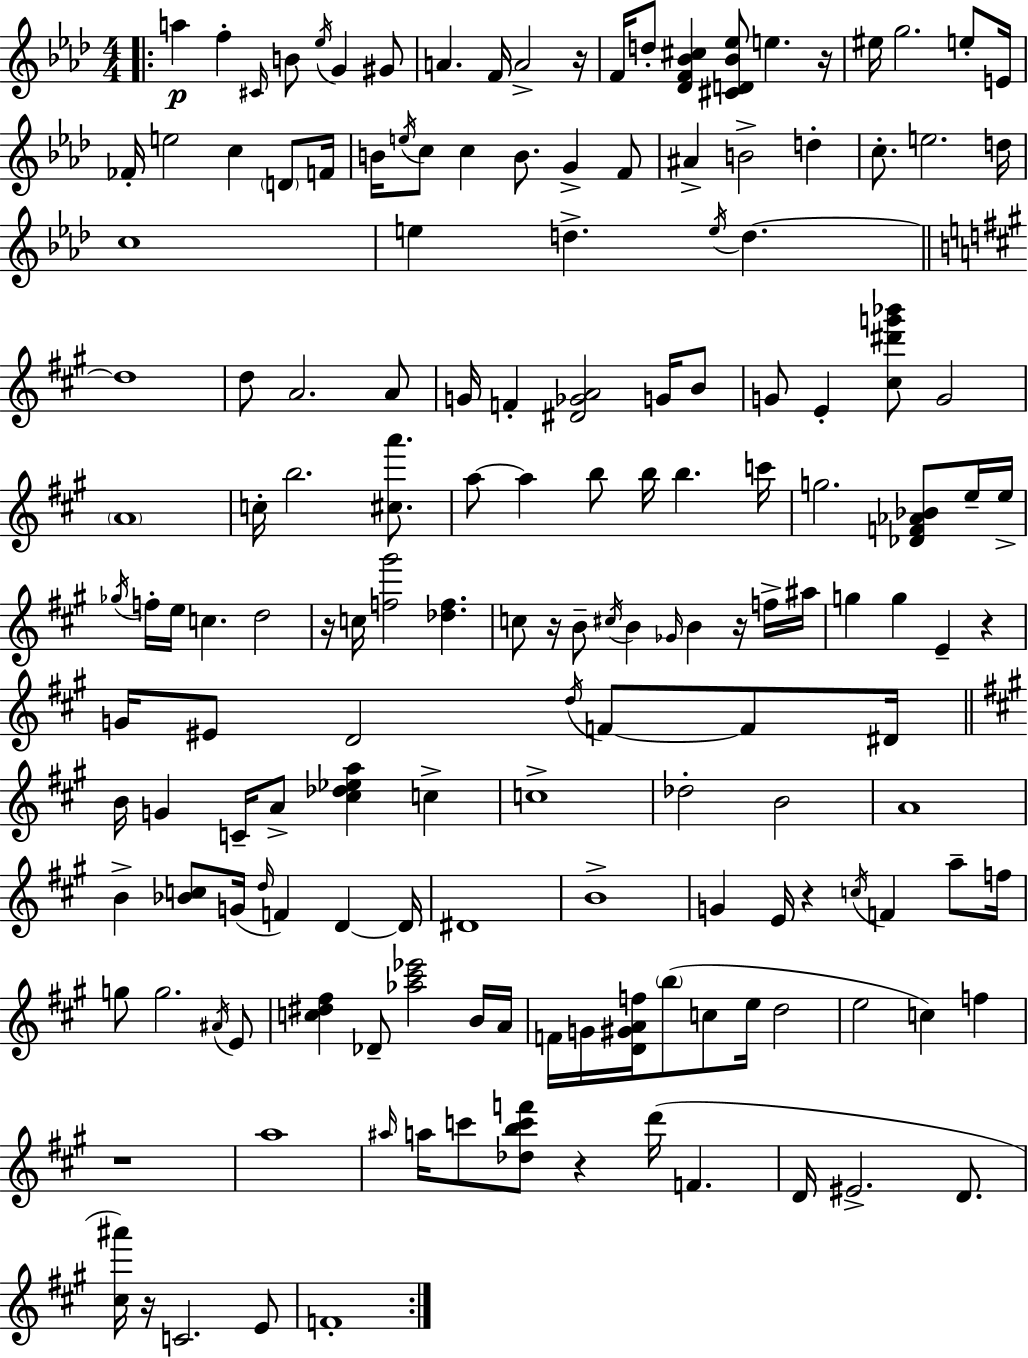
A5/q F5/q {C#4/s} B4/e {Eb5/s} G4/q G#4/e A4/q. F4/s A4/h R/s F4/s D5/e [Db4,F4,Bb4,C#5]/q [C#4,D4,Bb4,Eb5]/e E5/q. R/s E#5/s G5/h. E5/e E4/s Fb4/s E5/h C5/q D4/e F4/s B4/s {E5/s} C5/e C5/q B4/e. G4/q F4/e A#4/q B4/h D5/q C5/e. E5/h. D5/s C5/w E5/q D5/q. {E5/s} D5/q. D5/w D5/e A4/h. A4/e G4/s F4/q [D#4,Gb4,A4]/h G4/s B4/e G4/e E4/q [C#5,D#6,G6,Bb6]/e G4/h A4/w C5/s B5/h. [C#5,A6]/e. A5/e A5/q B5/e B5/s B5/q. C6/s G5/h. [Db4,F4,Ab4,Bb4]/e E5/s E5/s {Gb5/s} F5/s E5/s C5/q. D5/h R/s C5/s [F5,G#6]/h [Db5,F5]/q. C5/e R/s B4/e {C#5/s} B4/q {Gb4/s} B4/q R/s F5/s A#5/s G5/q G5/q E4/q R/q G4/s E#4/e D4/h {D5/s} F4/e F4/e D#4/s B4/s G4/q C4/s A4/e [C#5,Db5,Eb5,A5]/q C5/q C5/w Db5/h B4/h A4/w B4/q [Bb4,C5]/e G4/s {D5/s} F4/q D4/q D4/s D#4/w B4/w G4/q E4/s R/q {C5/s} F4/q A5/e F5/s G5/e G5/h. {A#4/s} E4/e [C5,D#5,F#5]/q Db4/e [Ab5,C#6,Eb6]/h B4/s A4/s F4/s G4/s [D4,G#4,A4,F5]/s B5/e C5/e E5/s D5/h E5/h C5/q F5/q R/w A5/w {A#5/s} A5/s C6/e [Db5,B5,C6,F6]/e R/q D6/s F4/q. D4/s E#4/h. D4/e. [C#5,A#6]/s R/s C4/h. E4/e F4/w